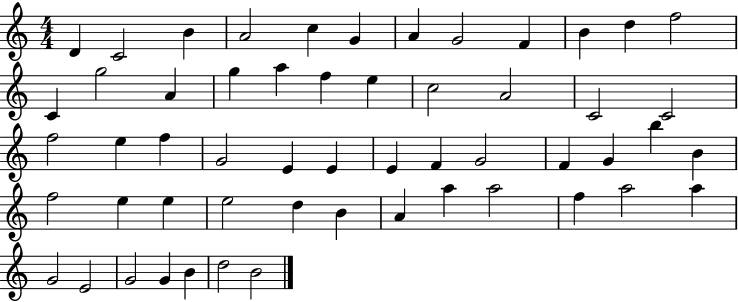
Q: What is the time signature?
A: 4/4